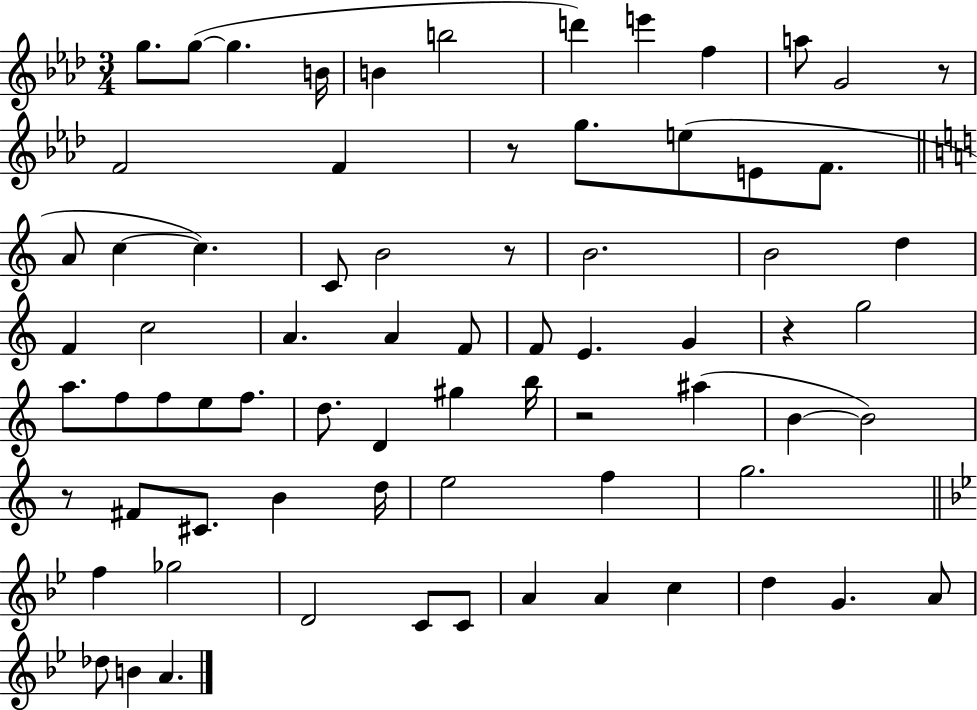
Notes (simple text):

G5/e. G5/e G5/q. B4/s B4/q B5/h D6/q E6/q F5/q A5/e G4/h R/e F4/h F4/q R/e G5/e. E5/e E4/e F4/e. A4/e C5/q C5/q. C4/e B4/h R/e B4/h. B4/h D5/q F4/q C5/h A4/q. A4/q F4/e F4/e E4/q. G4/q R/q G5/h A5/e. F5/e F5/e E5/e F5/e. D5/e. D4/q G#5/q B5/s R/h A#5/q B4/q B4/h R/e F#4/e C#4/e. B4/q D5/s E5/h F5/q G5/h. F5/q Gb5/h D4/h C4/e C4/e A4/q A4/q C5/q D5/q G4/q. A4/e Db5/e B4/q A4/q.